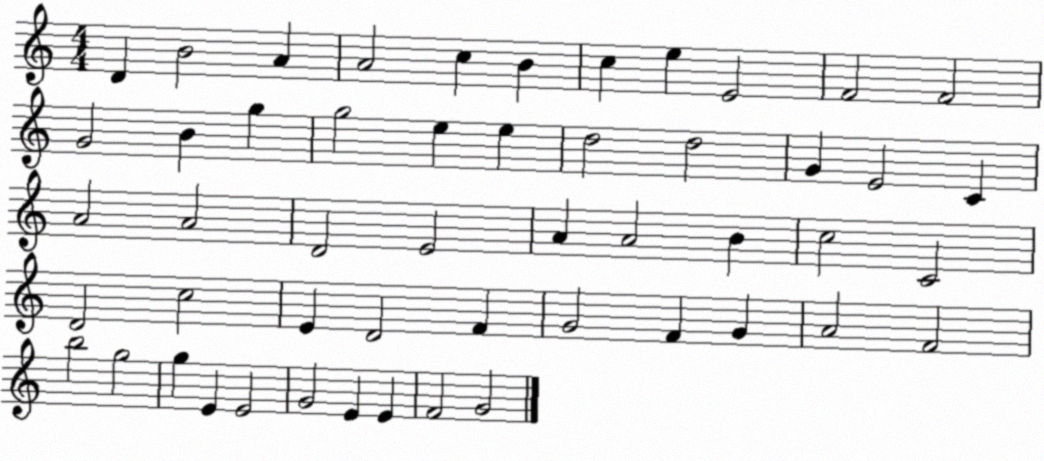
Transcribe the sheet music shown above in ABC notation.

X:1
T:
M:4/4
L:1/8
K:C
D2 B4 A2 | A4 c2 B2 | c2 e2 E4 | F4 F4 |
G4 B2 g2 | g4 e2 e2 | d4 d4 | G2 E4 C2 |
A4 A4 | D4 E4 | A2 A4 B2 | c4 C4 |
D4 c4 | E2 D4 F2 | G4 F2 G2 | A4 F4 |
b4 g4 | g2 E2 E4 | G4 E2 E2 | F4 G4 |]